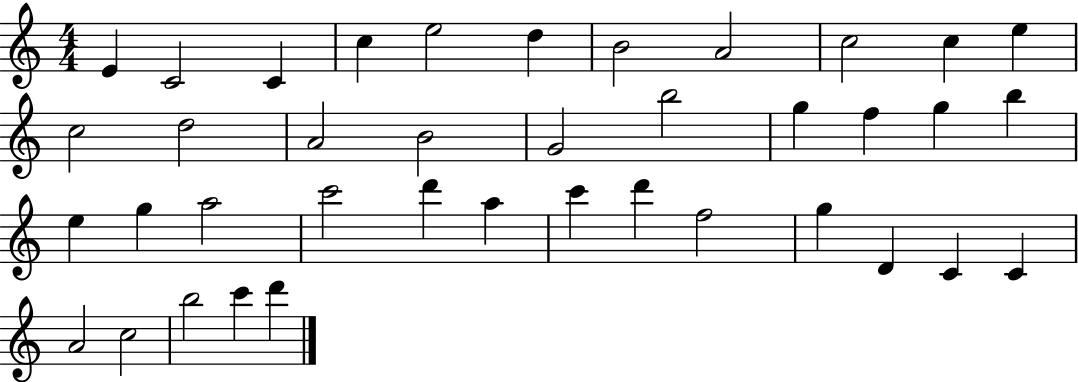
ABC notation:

X:1
T:
M:4/4
L:1/8
K:C
E2 C4 C2 | c2 e4 d2 | B4 A4 | c4 c2 e2 |
c4 d4 | A4 B4 | G4 b4 | g2 f2 g2 b2 |
e2 g2 a4 | c'4 d'2 a2 | c'2 d'2 f4 | g2 D2 C2 C2 |
A4 c4 | b4 c'2 d'2 |]